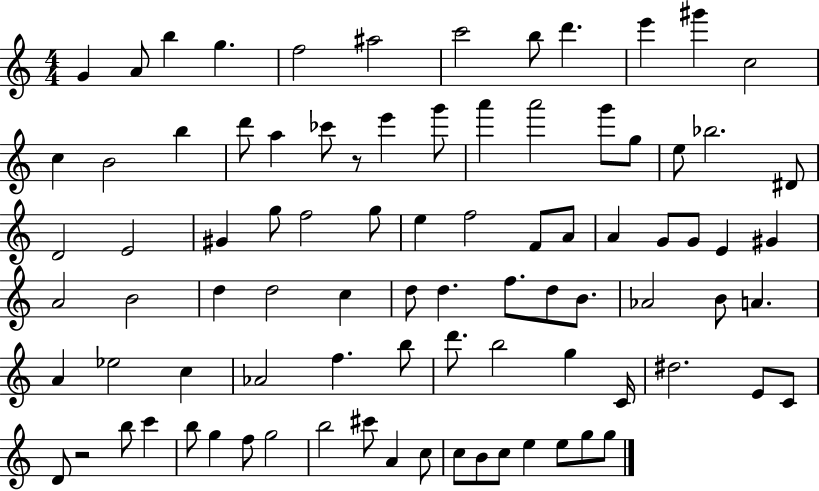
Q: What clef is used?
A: treble